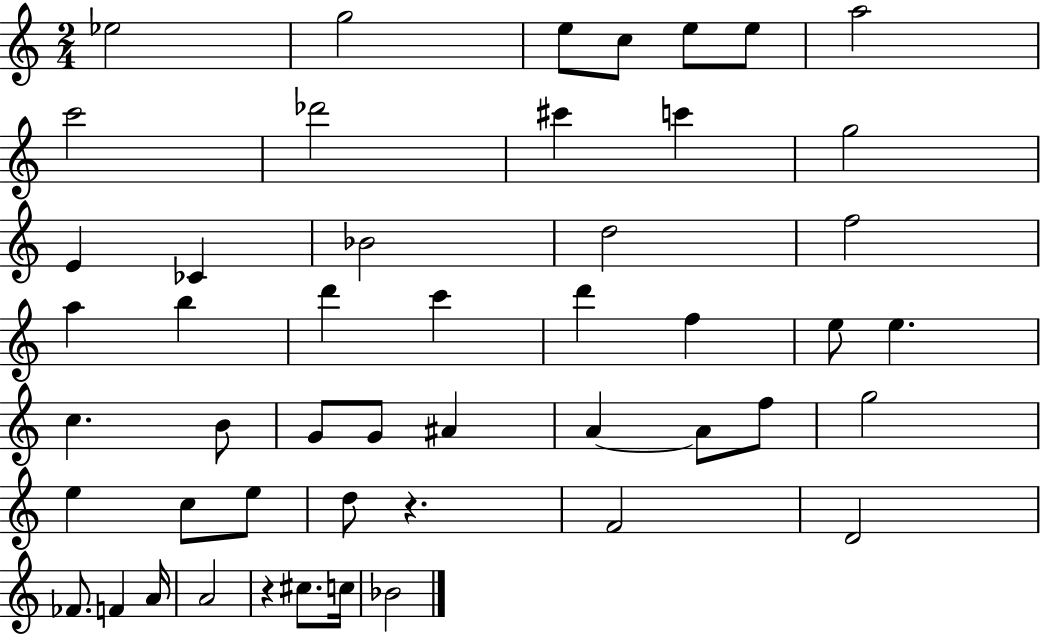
Eb5/h G5/h E5/e C5/e E5/e E5/e A5/h C6/h Db6/h C#6/q C6/q G5/h E4/q Cb4/q Bb4/h D5/h F5/h A5/q B5/q D6/q C6/q D6/q F5/q E5/e E5/q. C5/q. B4/e G4/e G4/e A#4/q A4/q A4/e F5/e G5/h E5/q C5/e E5/e D5/e R/q. F4/h D4/h Fb4/e. F4/q A4/s A4/h R/q C#5/e. C5/s Bb4/h